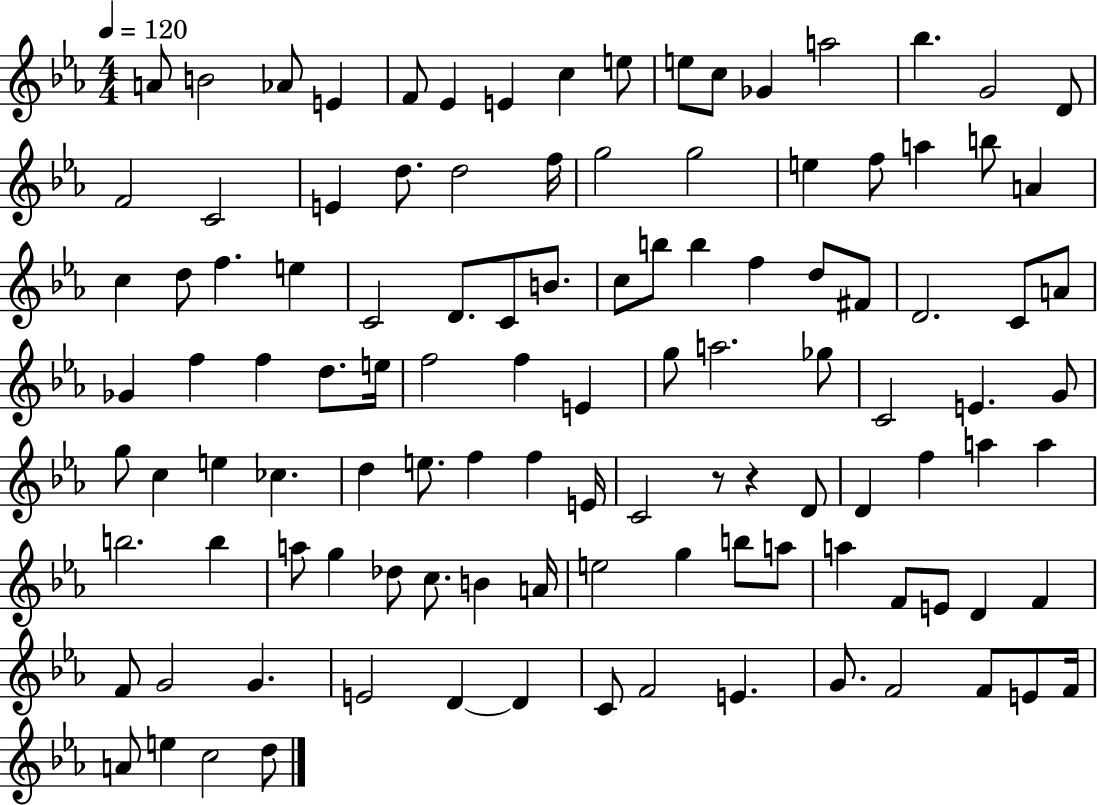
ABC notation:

X:1
T:
M:4/4
L:1/8
Q:1/4=120
K:Eb
=A =B4 _A =E2 | F E2 =E2 c2 =e | =e c _G2 =a4 | b3 G4 D |
F4 C4 | =E2 d3/2 d4 f/2 | g4 g4 | =e2 f =a2 =b =A2 |
c2 d f3 =e2 | C4 D3/2 C =B3/2 | c =b =b2 f2 d ^F | D6 C =A |
_G2 f2 f2 d3/2 =e/2 | f4 f2 =E2 | g =a6 _g | C4 =E3 G |
g c2 =e2 _c3 | d2 =e3/2 f2 f2 =E/2 | C4 z z2 D | D2 f2 =a2 =a2 |
=b6 =b2 | =a g2 _d c3/2 =B2 =A/2 | =e4 g2 =b =a | =a2 F =E D2 F2 |
F G4 G3 | =E4 D2- D2 | C F4 =E3 | G3/2 F4 F =E F/2 |
=A =e2 c4 d |]